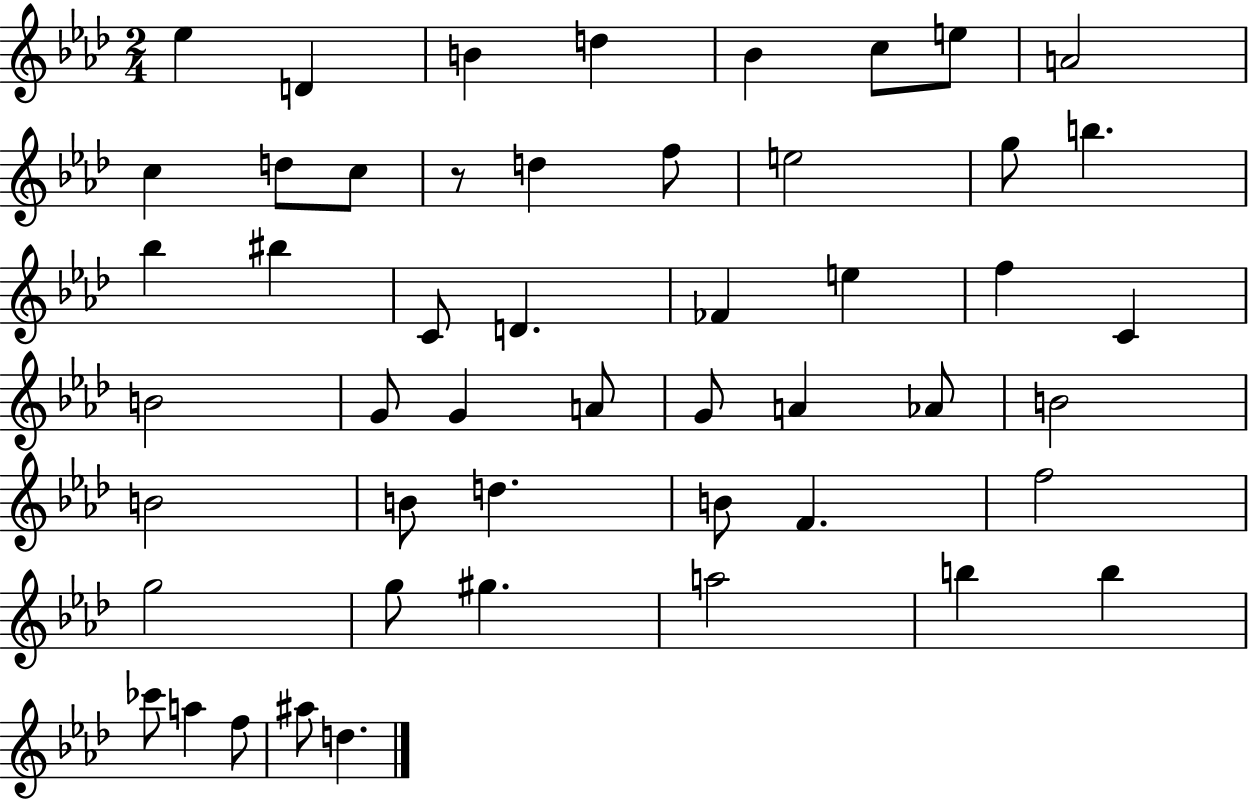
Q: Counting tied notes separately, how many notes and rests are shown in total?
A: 50